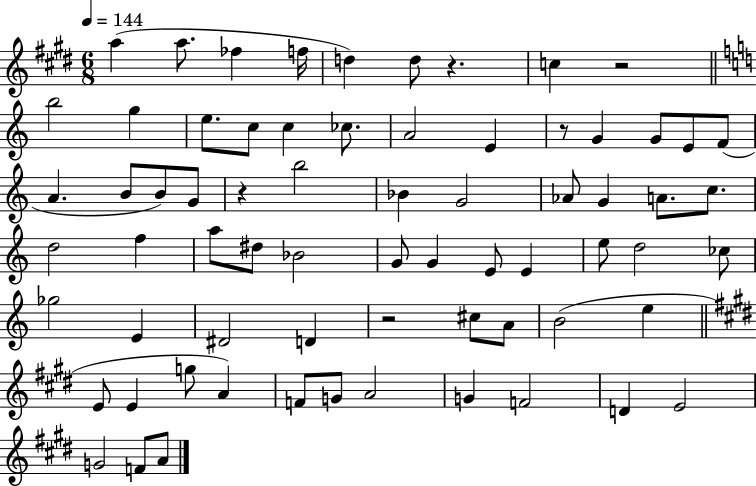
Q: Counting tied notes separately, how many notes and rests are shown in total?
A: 69